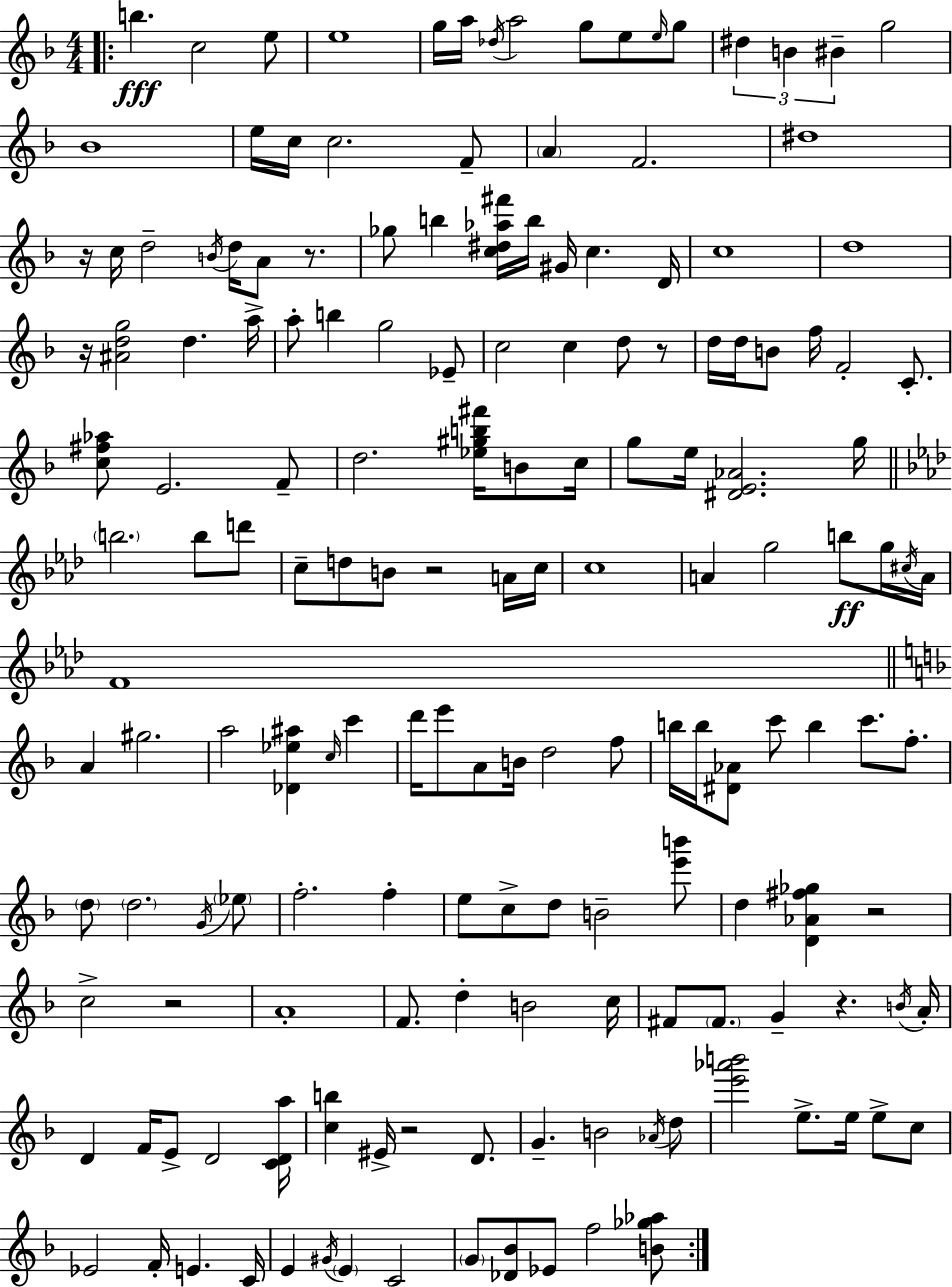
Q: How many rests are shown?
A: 9